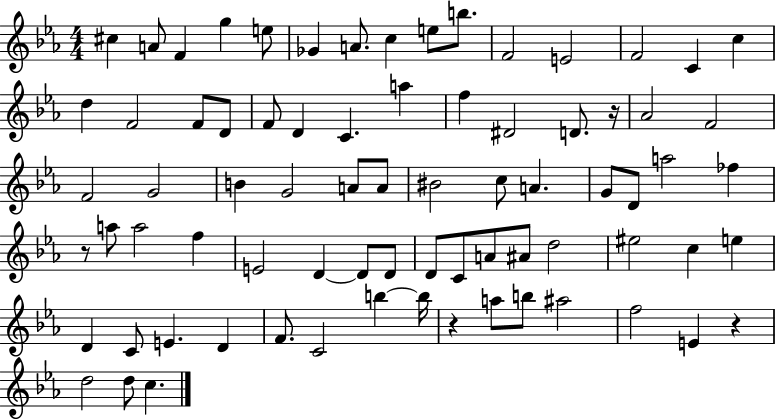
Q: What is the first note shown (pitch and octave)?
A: C#5